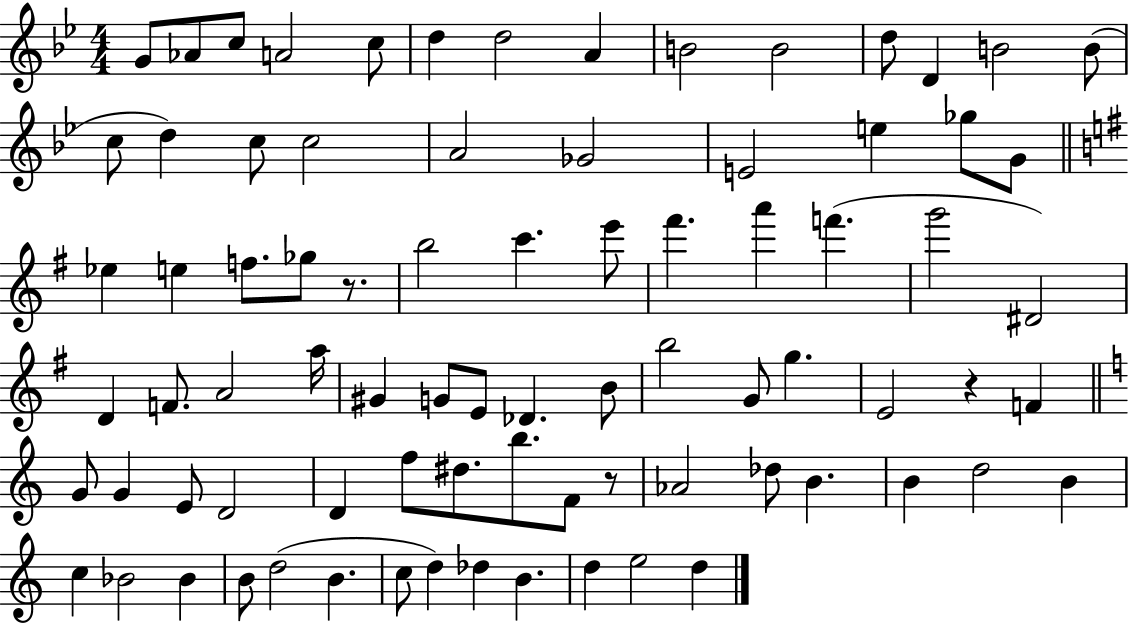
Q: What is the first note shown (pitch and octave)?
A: G4